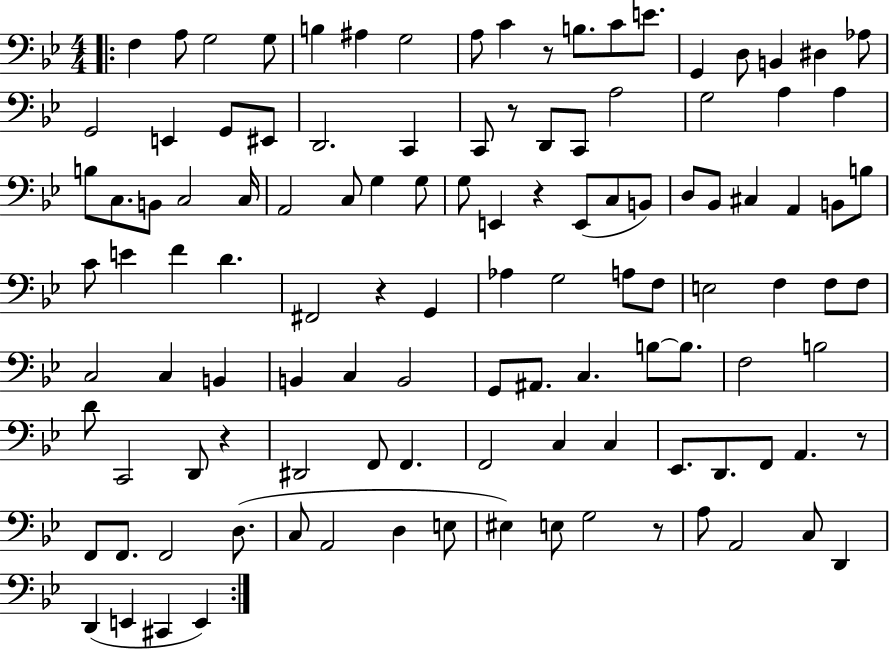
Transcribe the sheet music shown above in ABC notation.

X:1
T:
M:4/4
L:1/8
K:Bb clef=bass
|: F,2 A, G,4 G, | =B,2 ^A,2 G,4 | A, C2 z =B,3/2 C =E3/2 | G,,2 D, =B,,2 ^D,2 _A, |
G,,4 =E,,2 G,, ^E,, | D,,6 C,,2 | C,, z D,, C,, A,4 | G,4 A,2 A,2 |
=B, C,3/2 =B,, C,4 C,/2 | A,,4 C, G,2 G, | G, =E,,2 z2 (=E,, C, =B,,) | D, B,, ^C,2 A,,2 =B,, =B, |
C =E2 F2 D3 | ^F,,4 z2 G,,2 | _A,2 G,4 =A, F, | =E,4 F,2 F, F, |
C,4 C,2 =B,,2 | =B,,2 C,2 =B,,4 | G,, ^A,,3/2 C,3 =B,- =B,3/2 | F,4 =B,4 |
D C,,4 D,, z2 | ^D,,4 F,, F,,3 | F,,4 C,2 C,2 | E,,3/2 D,,3/2 F,, A,,3 z |
F,, F,,3/2 F,,4 (D,3/2 | C, A,,4 D,2 =E, | ^E,2) =E, G,4 z | A, A,,4 C, D,,2 |
(D,,2 =E,,2 ^C,,2 =E,,2) :|